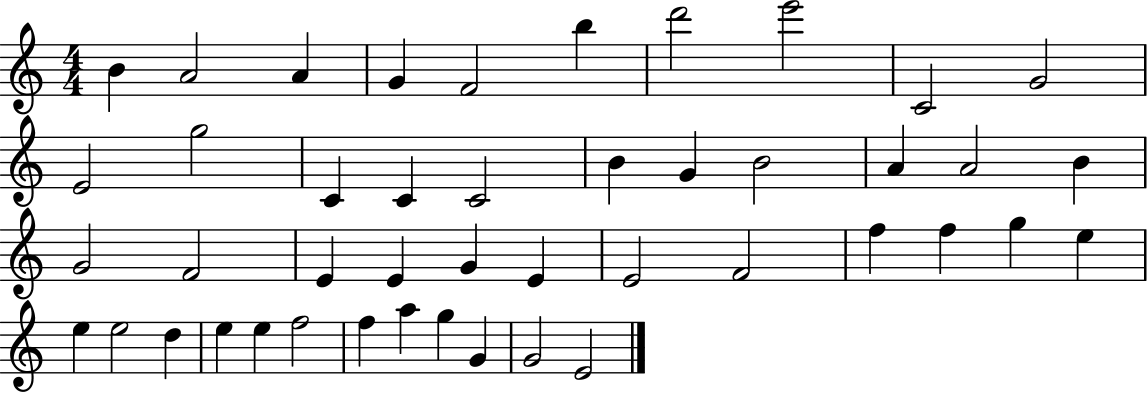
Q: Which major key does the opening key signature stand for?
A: C major